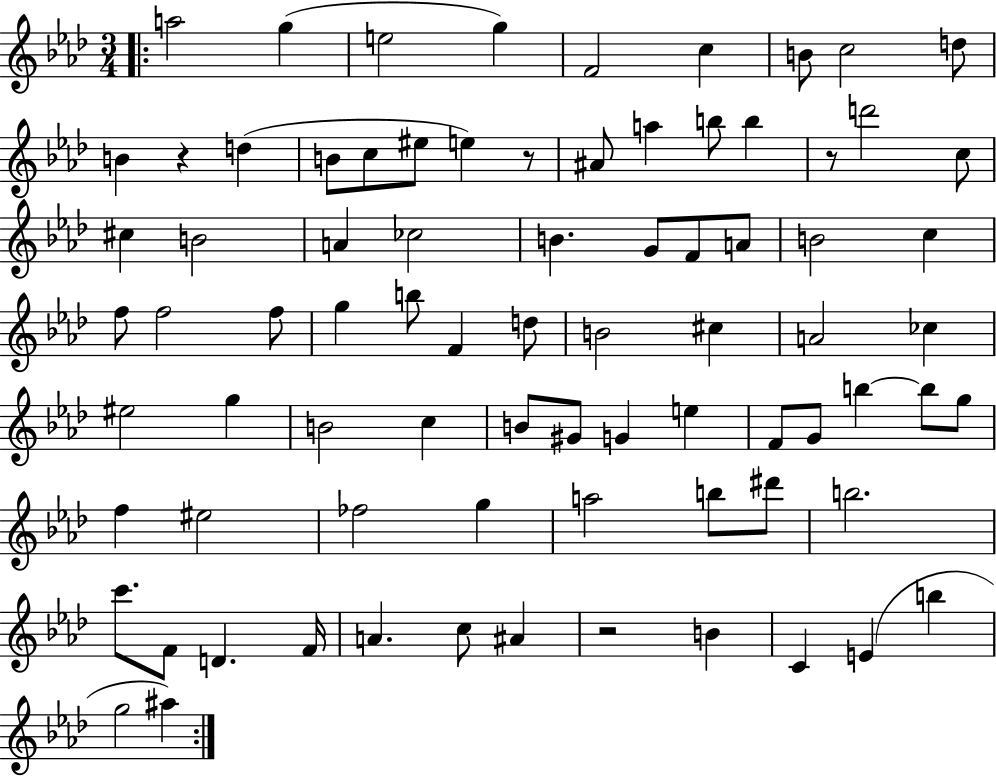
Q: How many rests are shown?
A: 4